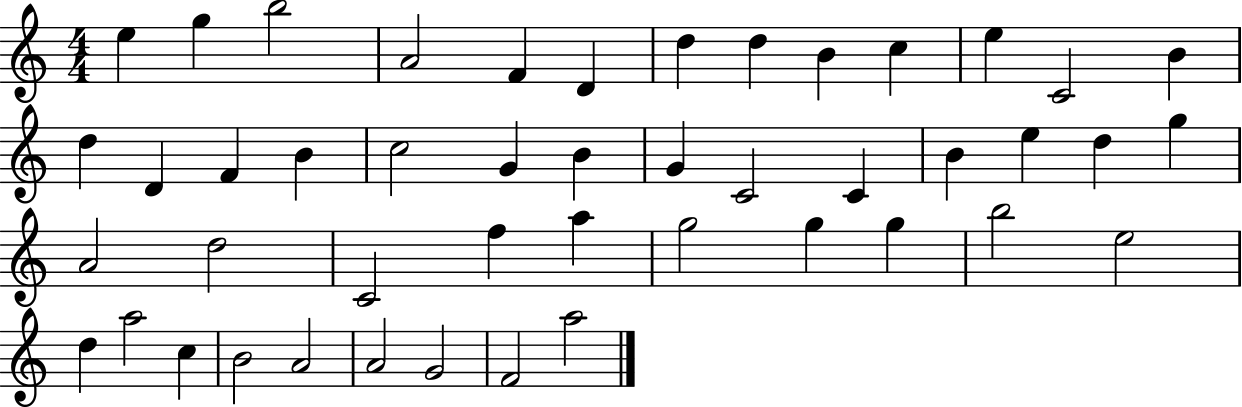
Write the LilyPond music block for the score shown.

{
  \clef treble
  \numericTimeSignature
  \time 4/4
  \key c \major
  e''4 g''4 b''2 | a'2 f'4 d'4 | d''4 d''4 b'4 c''4 | e''4 c'2 b'4 | \break d''4 d'4 f'4 b'4 | c''2 g'4 b'4 | g'4 c'2 c'4 | b'4 e''4 d''4 g''4 | \break a'2 d''2 | c'2 f''4 a''4 | g''2 g''4 g''4 | b''2 e''2 | \break d''4 a''2 c''4 | b'2 a'2 | a'2 g'2 | f'2 a''2 | \break \bar "|."
}